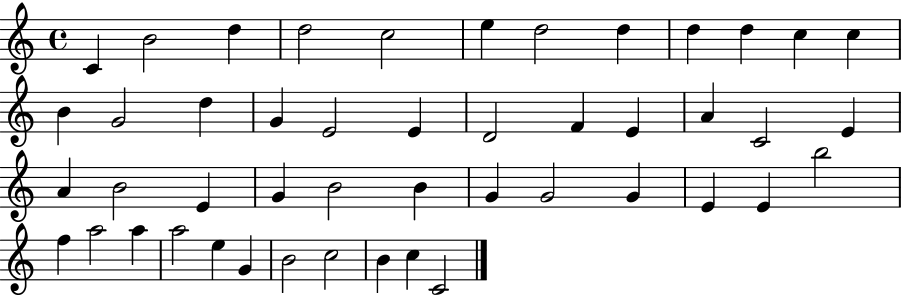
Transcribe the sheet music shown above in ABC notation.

X:1
T:
M:C
L:1/8
K:C
C2 B4 d2 | d4 c4 | e2 d4 d2 | d2 d2 c2 c2 |
B2 G4 d2 | G2 E4 E2 | D4 F2 E2 | A2 C4 E2 |
A2 B4 E2 | G2 B4 B2 | G2 G4 G2 | E2 E2 b4 |
f2 a4 a2 | a4 e2 G2 | B4 c4 | B2 c2 C4 |]